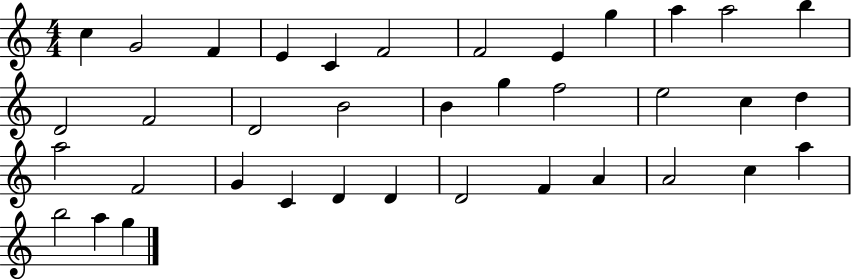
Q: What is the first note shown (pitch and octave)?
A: C5